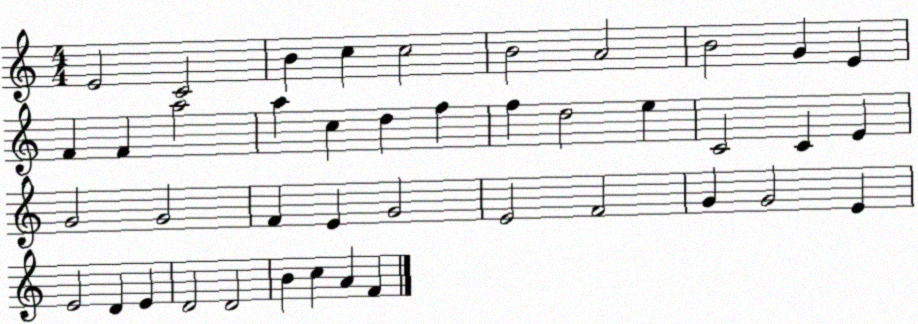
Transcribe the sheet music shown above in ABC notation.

X:1
T:
M:4/4
L:1/8
K:C
E4 C4 | B2 c2 c4 | B4 A4 | B4 G2 E2 |
F2 F2 a4 | a2 c2 d2 f2 | f2 d4 e2 | C4 C2 E2 |
G4 G4 | F2 E2 G4 | E4 F4 | G2 G4 E2 |
E4 D2 E2 | D4 D4 | B2 c2 A2 F2 |]